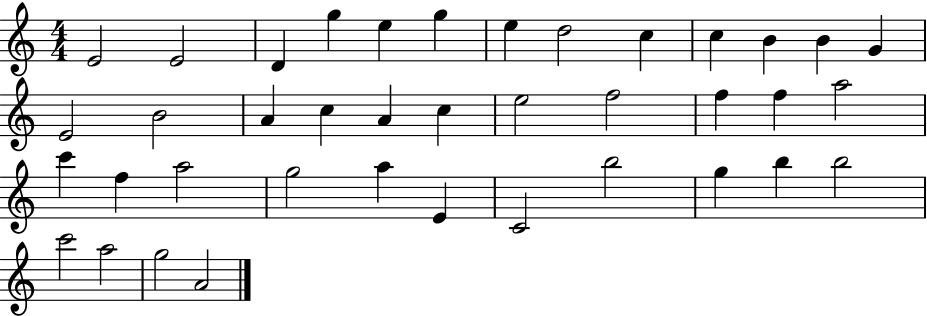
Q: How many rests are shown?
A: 0